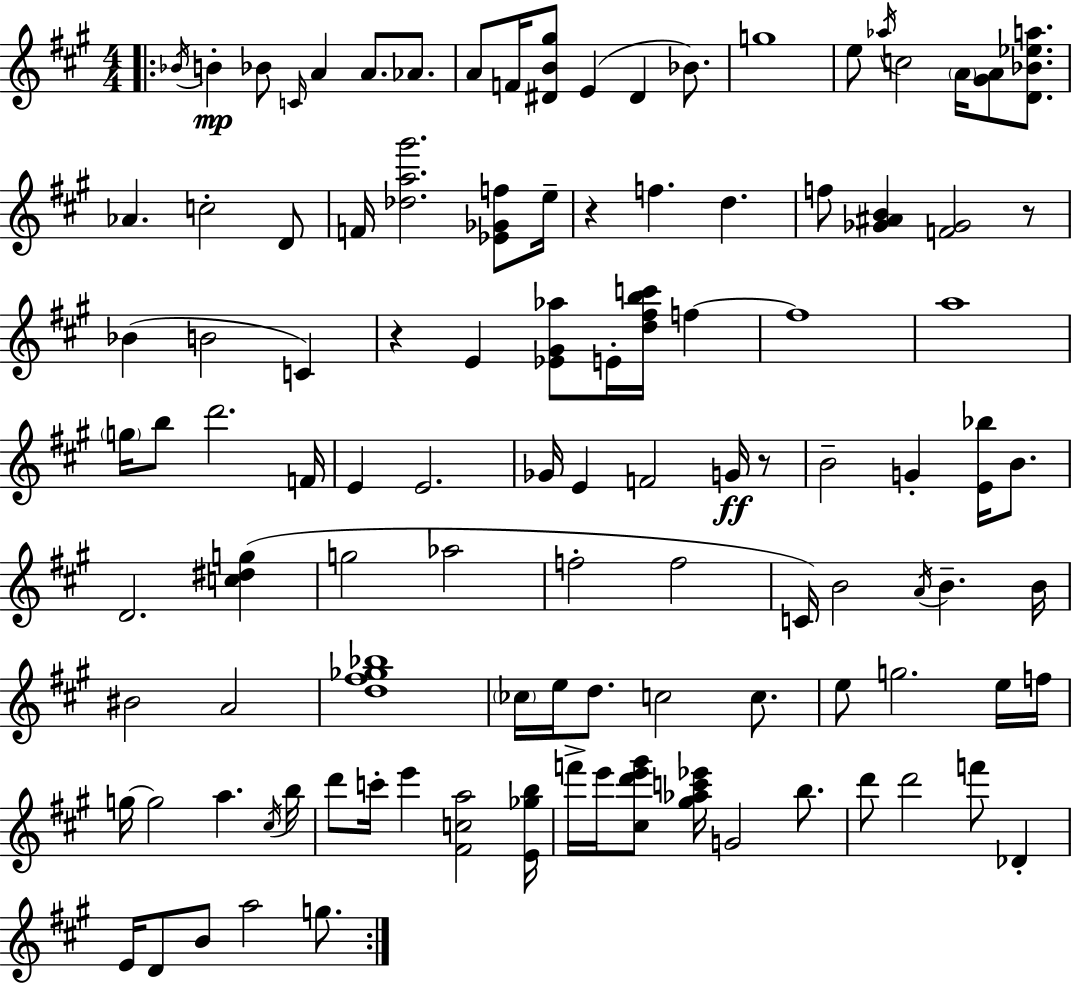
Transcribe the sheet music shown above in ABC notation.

X:1
T:
M:4/4
L:1/8
K:A
|: {/_B/2} !mp!.=B2 _B {=C/2} A2 A3/2 _A3/2 | A =F/2 [^DBg] (E2 ^D2 _B3/2) | =g8 | e {/_a/2} =c4 =A/2 [G=A] [D_B_e=a]3/2 |
_A3 .=c4 D | =F/2 [_dag']6 [_E_G=f] !tenuto!=e/2 | z2 =f3 d3 | =f [_G^AB]2 [=F_G]4 z |
(_B2 =B4 =C2) | z2 E2 [_EG_a] .=E/2 [dfb=c']/2 =f2- | =f8 | a8 |
=g/2 b d'6 =F/2 | E2 E6 | _G/2 E2 =F4 !ff!=G/2 z | !tenuto!B4 .=G2 [E_b]/2 =B3/2 |
D6 ([=c^d=g]2 | =g4 _a4 | .=f4 =f4 | =C/2) B4 {/A/2} !tenuto!B3 B/2 |
^B4 A4 | [df_g_b]8 | _c/2 e/2 d3/2 =c4 =c3/2 | e =g6 e/2 =f/2 |
=g/2- =g4 a3 {/c/2} b/2 | d' .=c'/2 e'2 [F=ca]4 [E_gb]/2 | !accent!=f'/2 e'/2 [cd'e'g'] [g_a=c'_e']/2 =G4 b3/2 | d' d'4 =f' ._D2 |
E/2 D B a4 =g3/2 :|